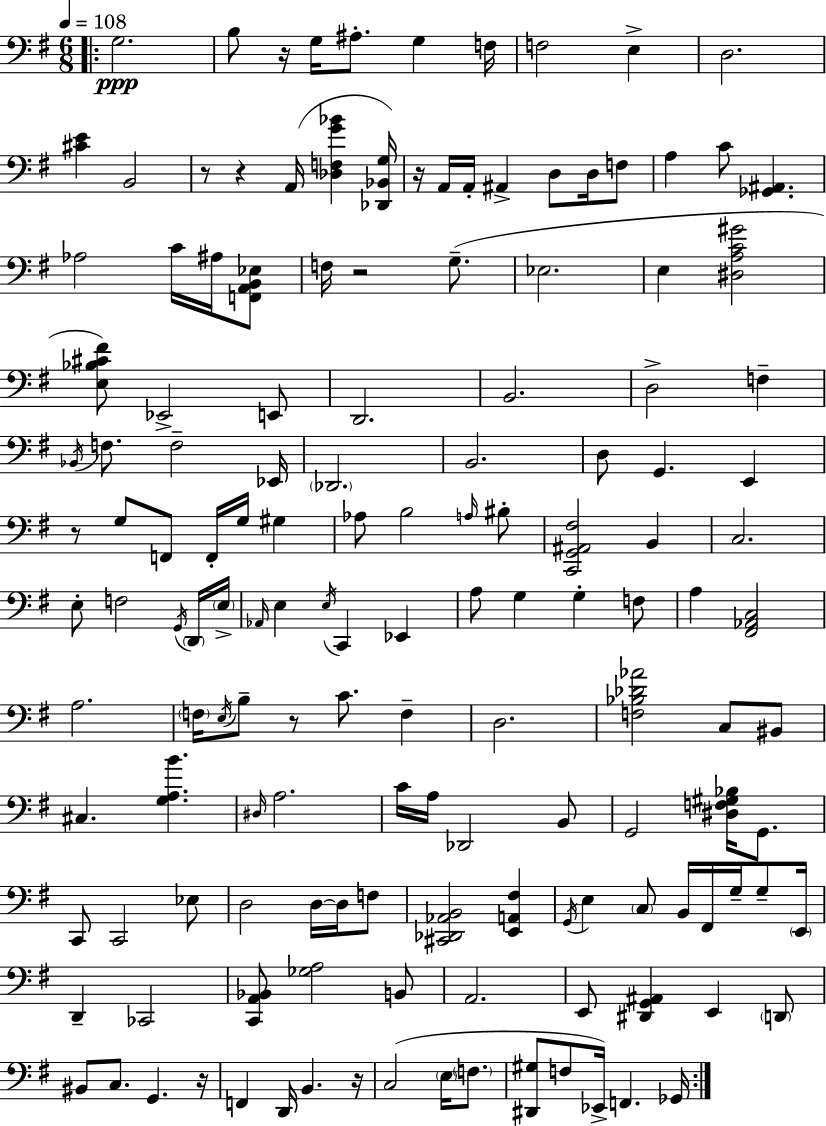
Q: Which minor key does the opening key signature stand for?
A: E minor